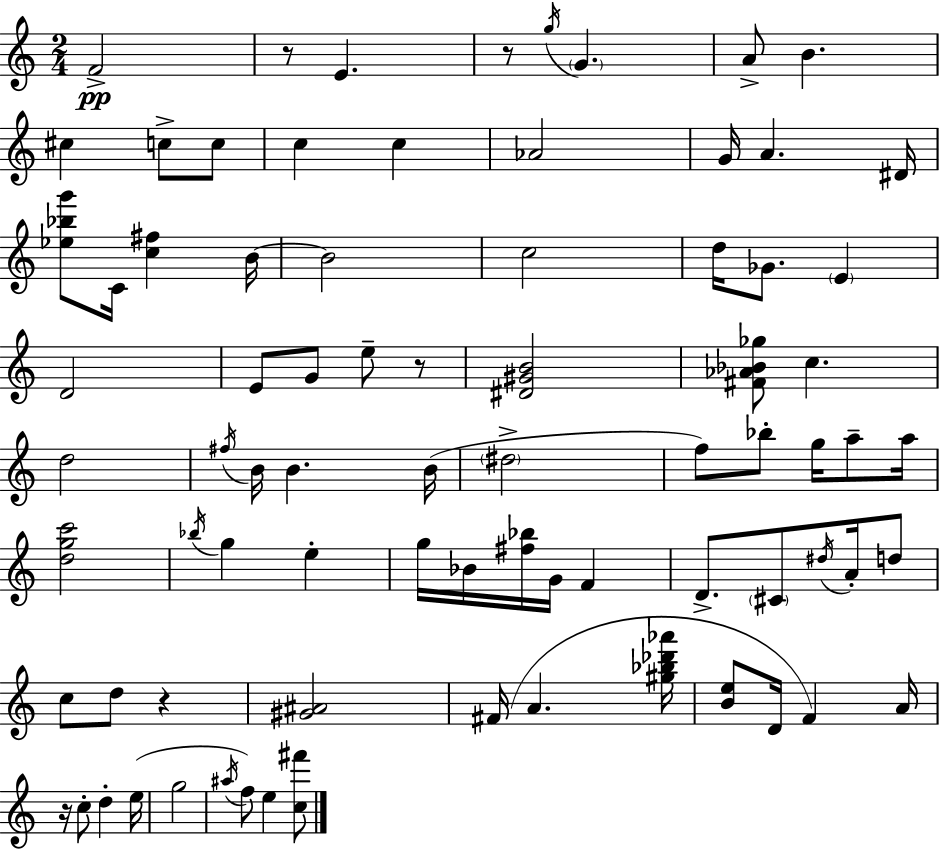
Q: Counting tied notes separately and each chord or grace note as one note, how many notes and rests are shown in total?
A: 79